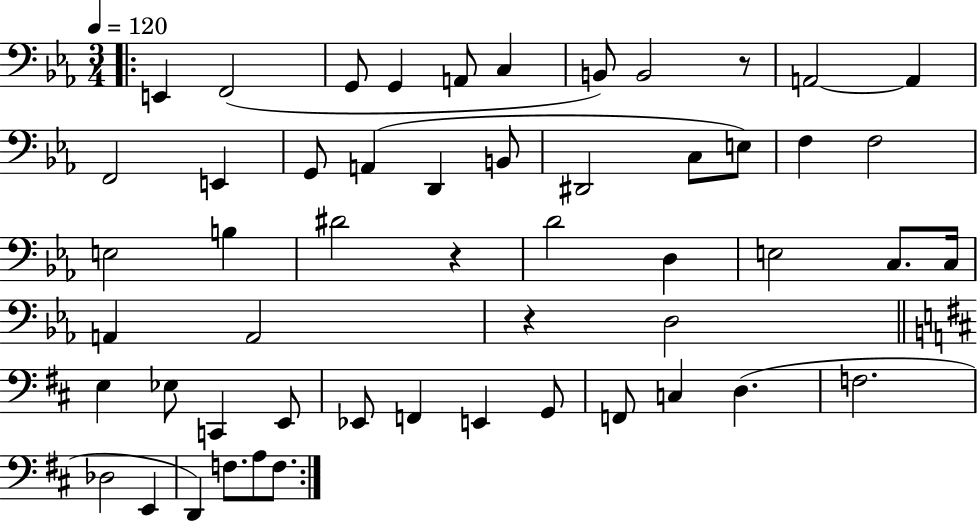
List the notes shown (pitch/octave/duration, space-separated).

E2/q F2/h G2/e G2/q A2/e C3/q B2/e B2/h R/e A2/h A2/q F2/h E2/q G2/e A2/q D2/q B2/e D#2/h C3/e E3/e F3/q F3/h E3/h B3/q D#4/h R/q D4/h D3/q E3/h C3/e. C3/s A2/q A2/h R/q D3/h E3/q Eb3/e C2/q E2/e Eb2/e F2/q E2/q G2/e F2/e C3/q D3/q. F3/h. Db3/h E2/q D2/q F3/e. A3/e F3/e.